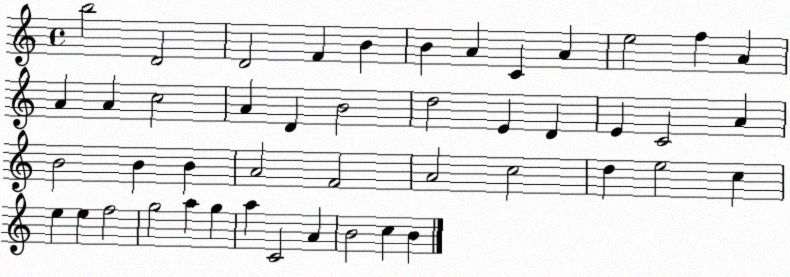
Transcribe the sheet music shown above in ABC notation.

X:1
T:
M:C
L:1/8
K:C
b4 D4 | D4 F2 B2 | B2 A2 C2 A2 | e4 f2 A2 |
A2 A2 c4 | A2 D2 B4 | d4 E2 D2 | E2 C4 A2 |
B4 B2 B2 | A4 F4 | A4 c4 | d2 e4 c2 |
e2 e2 f4 | g4 a2 g2 | a2 C4 A2 | B4 c2 B2 |]